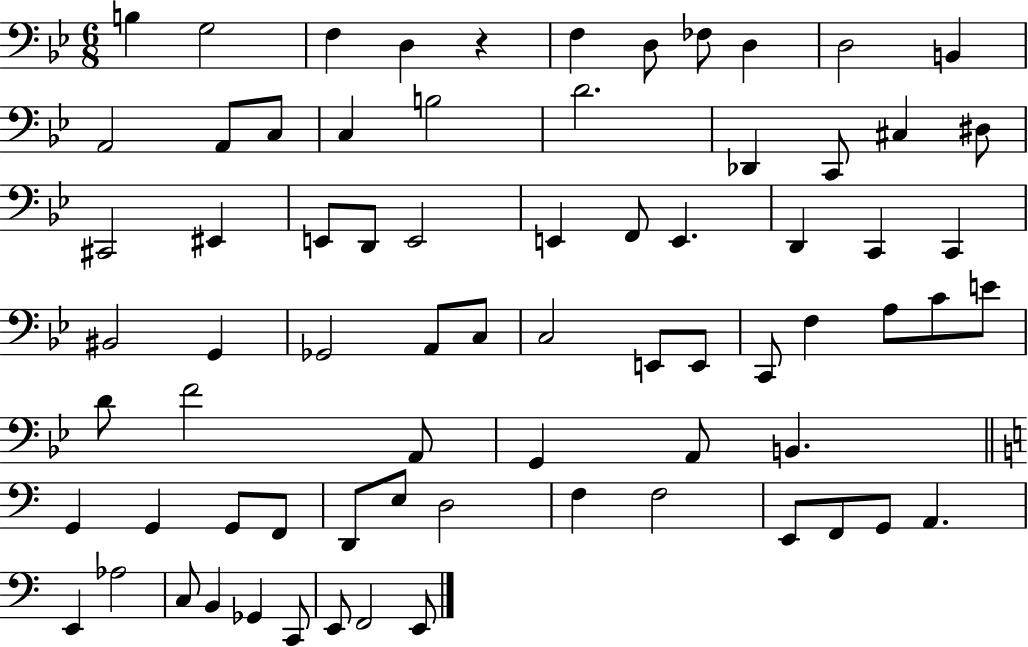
X:1
T:
M:6/8
L:1/8
K:Bb clef=bass
=B,2 G,4 | F,2 D,2 z2 | F,2 D, _F, D,2 | D,4 =B,,2 |
A,,4 A,, C, | C,2 =B,4 | D6 | _D,,2 C,, ^C,2 ^D, |
^C,,4 ^E,,2 | =E,, D,, =E,,4 | =E,,2 F,, =E,,3 | D,,2 C,,2 C,,2 |
^B,,4 G,,2 | _G,,4 A,, C, | C,4 =E,, =E,, | C,, F,2 A, C =E |
D F4 A,, | G,,2 A,, =B,,3 ||
K:C clef=bass
G,,2 G,,2 G,, F,, | D,, E, D,4 | F,2 F,4 | E,, F,, G,, A,,3 |
E,,2 _A,4 | C, B,,2 _G,,2 C,, | E,, F,,4 E,, |]